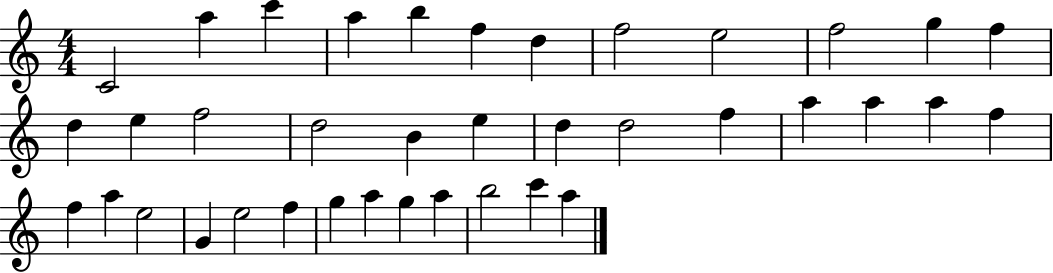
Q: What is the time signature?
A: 4/4